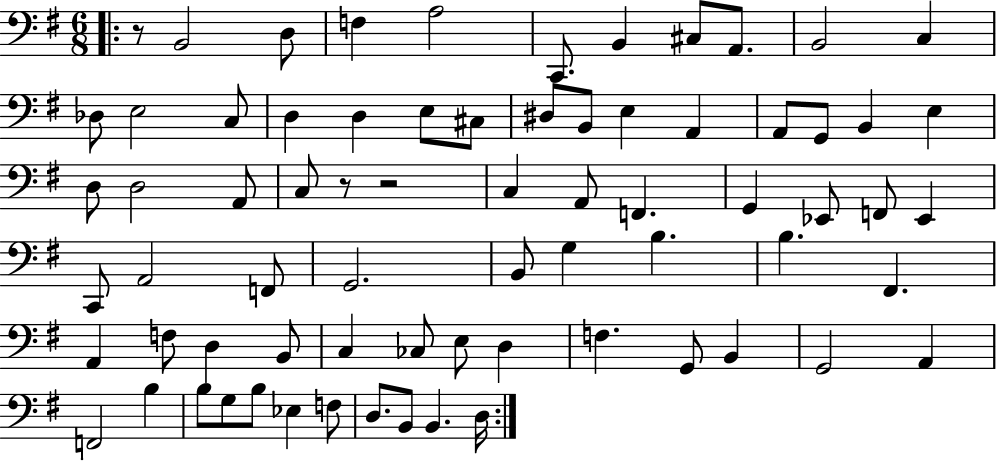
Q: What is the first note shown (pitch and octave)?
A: B2